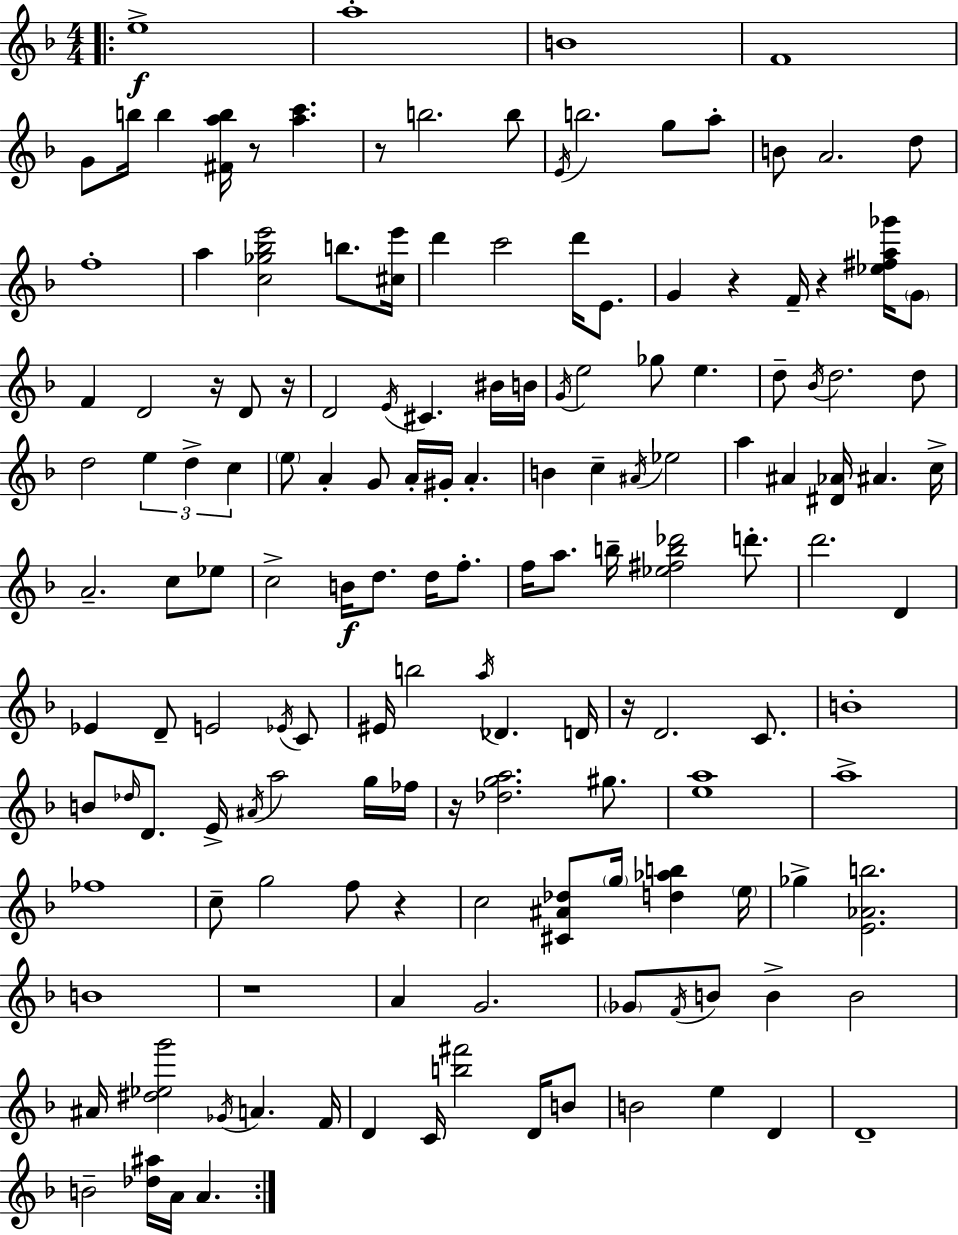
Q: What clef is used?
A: treble